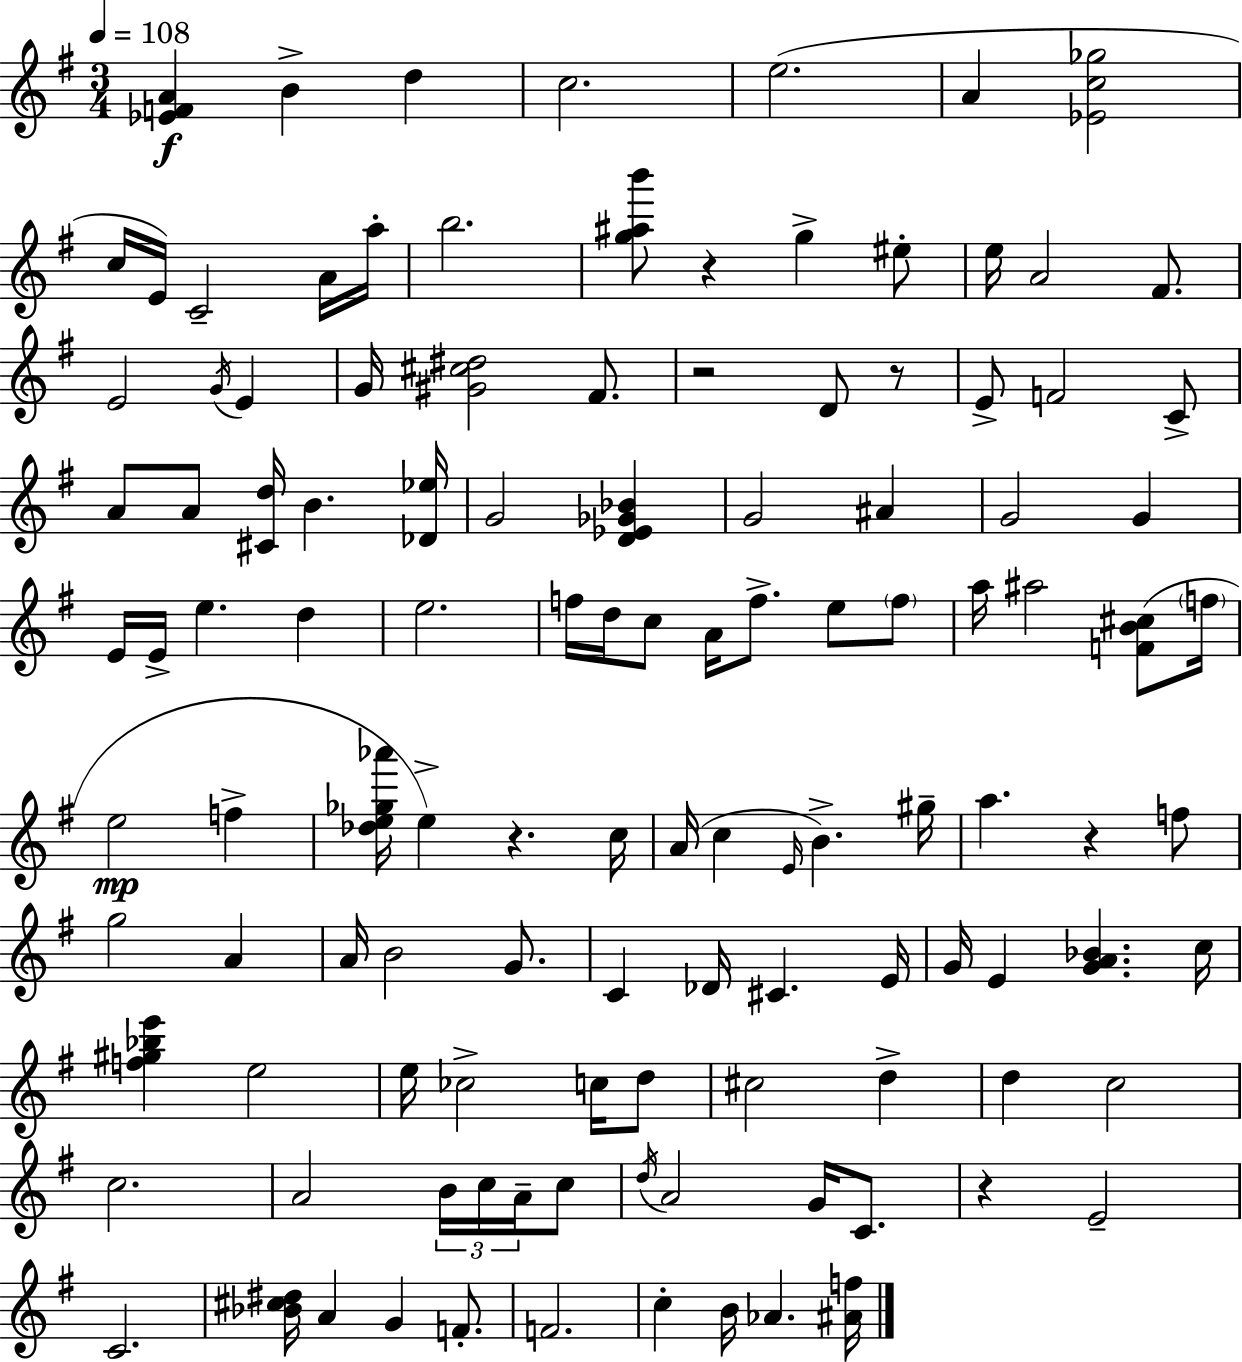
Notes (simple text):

[Eb4,F4,A4]/q B4/q D5/q C5/h. E5/h. A4/q [Eb4,C5,Gb5]/h C5/s E4/s C4/h A4/s A5/s B5/h. [G5,A#5,B6]/e R/q G5/q E#5/e E5/s A4/h F#4/e. E4/h {G4/s} E4/q G4/s [G#4,C#5,D#5]/h F#4/e. R/h D4/e R/e E4/e F4/h C4/e A4/e A4/e [C#4,D5]/s B4/q. [Db4,Eb5]/s G4/h [D4,Eb4,Gb4,Bb4]/q G4/h A#4/q G4/h G4/q E4/s E4/s E5/q. D5/q E5/h. F5/s D5/s C5/e A4/s F5/e. E5/e F5/e A5/s A#5/h [F4,B4,C#5]/e F5/s E5/h F5/q [Db5,E5,Gb5,Ab6]/s E5/q R/q. C5/s A4/s C5/q {E4/s} B4/q. G#5/s A5/q. R/q F5/e G5/h A4/q A4/s B4/h G4/e. C4/q Db4/s C#4/q. E4/s G4/s E4/q [G4,A4,Bb4]/q. C5/s [F5,G#5,Bb5,E6]/q E5/h E5/s Cb5/h C5/s D5/e C#5/h D5/q D5/q C5/h C5/h. A4/h 3(B4/s C5/s A4/s) C5/e {D5/s} A4/h G4/s C4/e. R/q E4/h C4/h. [Bb4,C#5,D#5]/s A4/q G4/q F4/e. F4/h. C5/q B4/s Ab4/q. [A#4,F5]/s